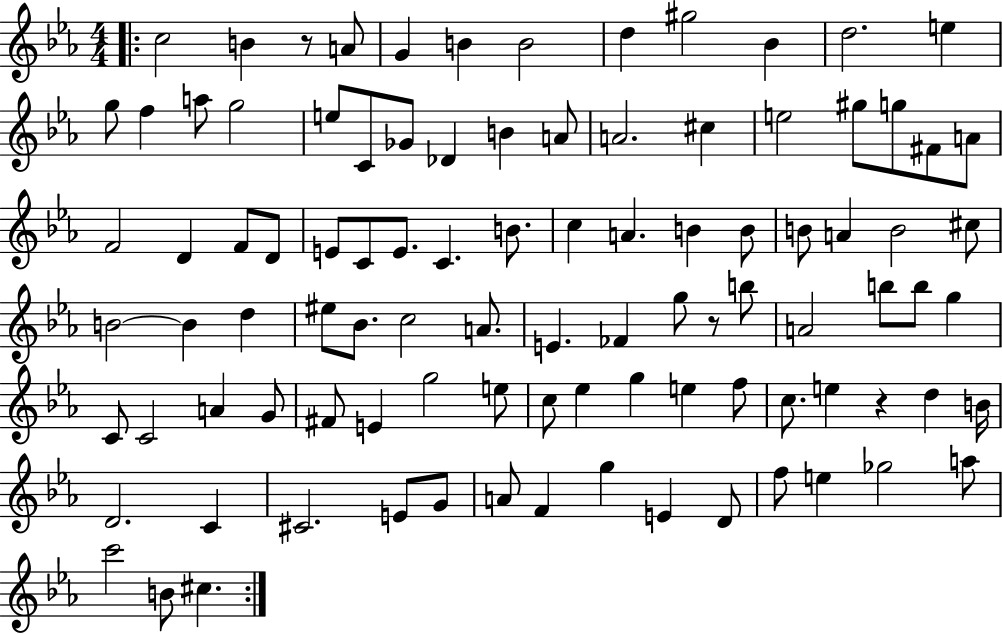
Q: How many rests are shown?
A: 3